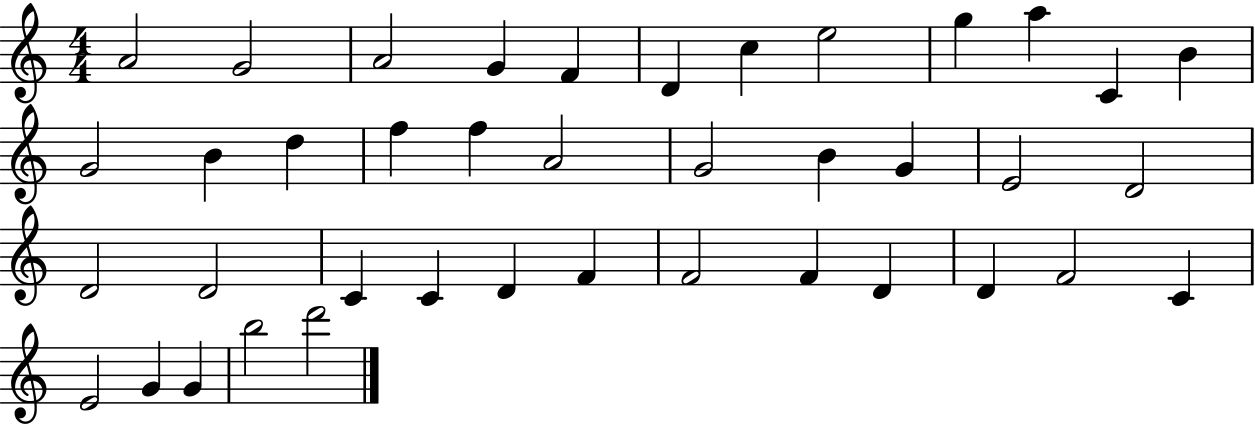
X:1
T:
M:4/4
L:1/8
K:C
A4 G4 | A4 G2 F2 | D2 c2 e4 | g2 a2 C2 B2 |
G4 B2 d2 | f2 f2 A4 | G4 B2 G2 | E4 D4 |
D4 D4 | C2 C2 D2 F2 | F4 F2 D2 | D2 F4 C2 |
E4 G2 G2 | b4 d'4 |]